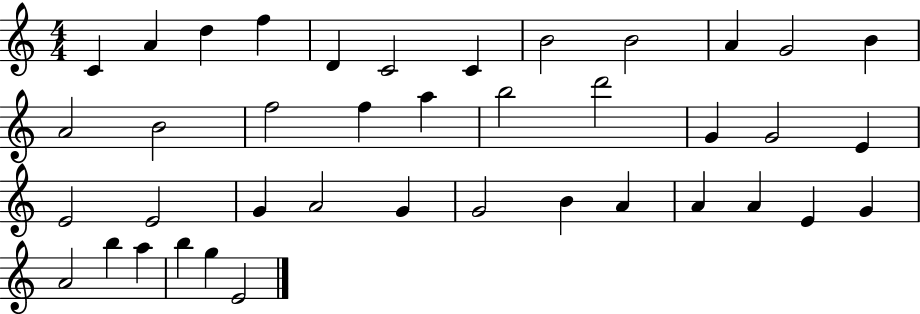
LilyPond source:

{
  \clef treble
  \numericTimeSignature
  \time 4/4
  \key c \major
  c'4 a'4 d''4 f''4 | d'4 c'2 c'4 | b'2 b'2 | a'4 g'2 b'4 | \break a'2 b'2 | f''2 f''4 a''4 | b''2 d'''2 | g'4 g'2 e'4 | \break e'2 e'2 | g'4 a'2 g'4 | g'2 b'4 a'4 | a'4 a'4 e'4 g'4 | \break a'2 b''4 a''4 | b''4 g''4 e'2 | \bar "|."
}